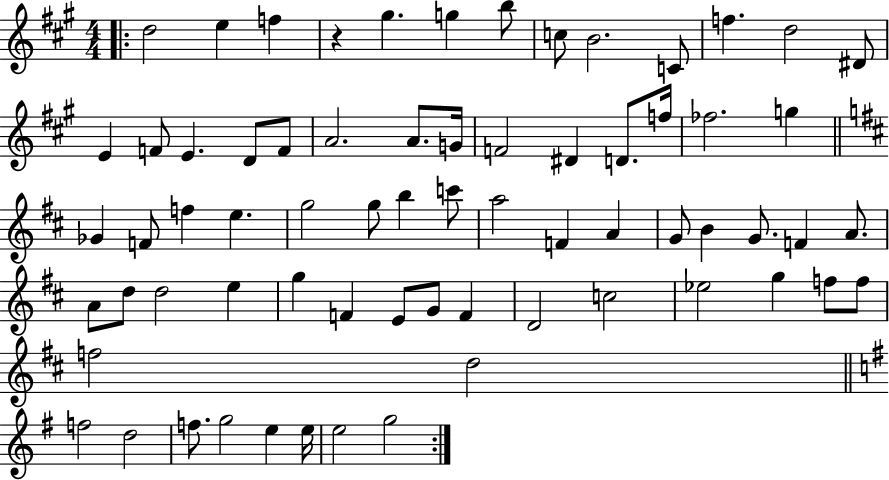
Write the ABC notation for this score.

X:1
T:
M:4/4
L:1/8
K:A
|: d4 e2 =f2 | z2 g3 =g2 b | =c B6 =C | =f3 d4 ^D |
E2 =F E3 D =F | A6 A3/2 =G/2 | =F4 ^D2 =D3/2 =f/2 | _f6 =g2 ||
K:D
_G2 =F =f2 e3 | g4 g b2 =c' | a4 =F2 A2 | G B2 G3/2 =F2 A3/2 |
A d d4 e2 | g2 =F2 E G =F2 | D4 =c4 | _e4 g2 =f =f |
=f4 d4 ||
K:G
=f4 d4 | =f3/2 g4 e2 e/2 | e4 g4 :|